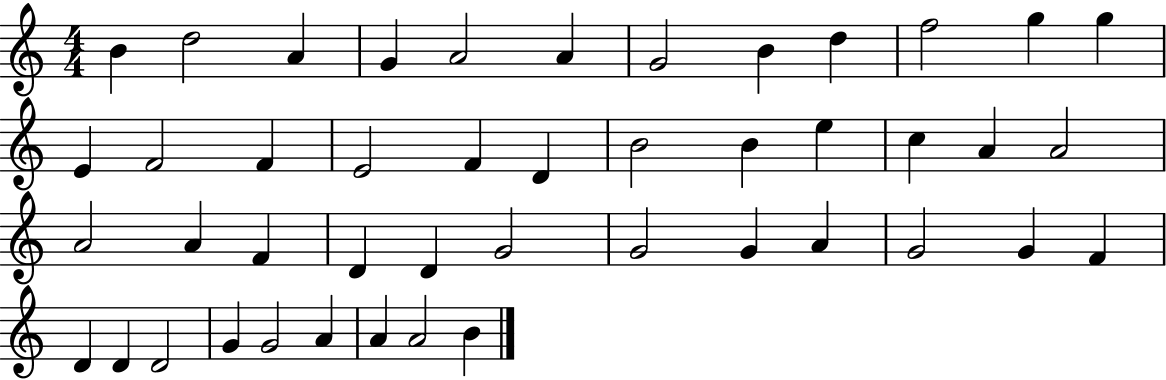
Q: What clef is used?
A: treble